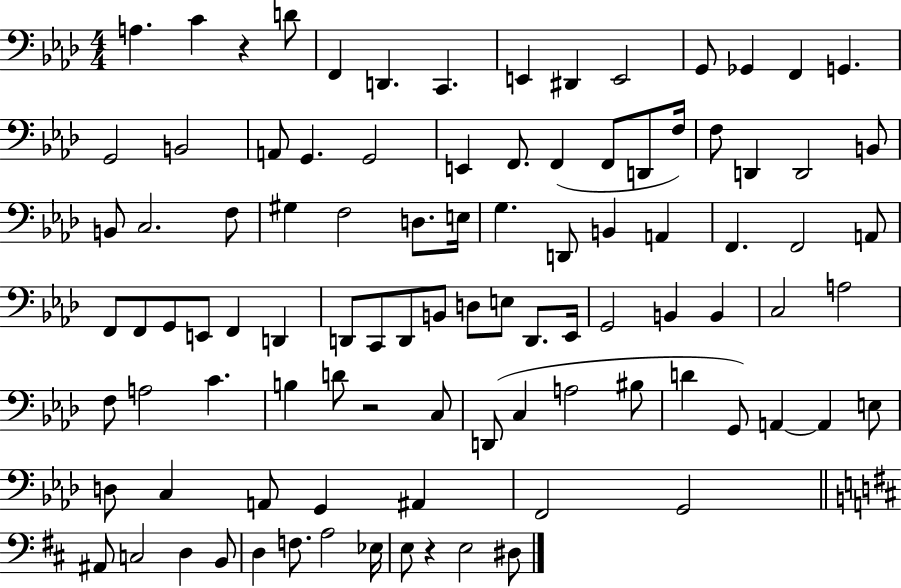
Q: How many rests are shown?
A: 3